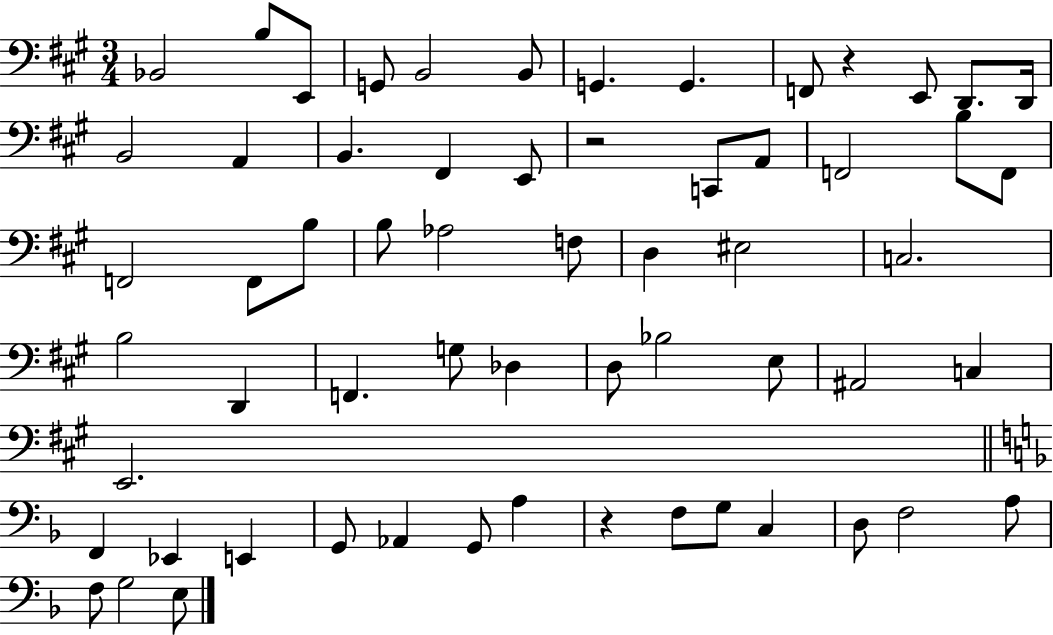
X:1
T:
M:3/4
L:1/8
K:A clef=bass
_B,,4 =B, E,, | =G,, B,,4 B,, | =G,,3 =G,,3 | =F,, z2 E,, D,,3/2 D,,/2 |
B,,4 A,,2 | B,,3 F,,2 E,, | z4 =C,, A,, | =F,,4 B, =F,, |
=F,,4 =F,, B, | B, _A,4 =F, | D,2 ^E,4 | =C,6 |
B,4 D,,2 | =F,,3 =G, _D,2 | D, _B,4 E, | ^A,,4 =C,2 |
E,,6 ||
K:F clef=bass
F,,2 _E,,2 =E,,2 | G,, _A,,2 G,, =A,2 | z2 F, G, C,2 | D, F,4 A, |
F, G,4 E, |]